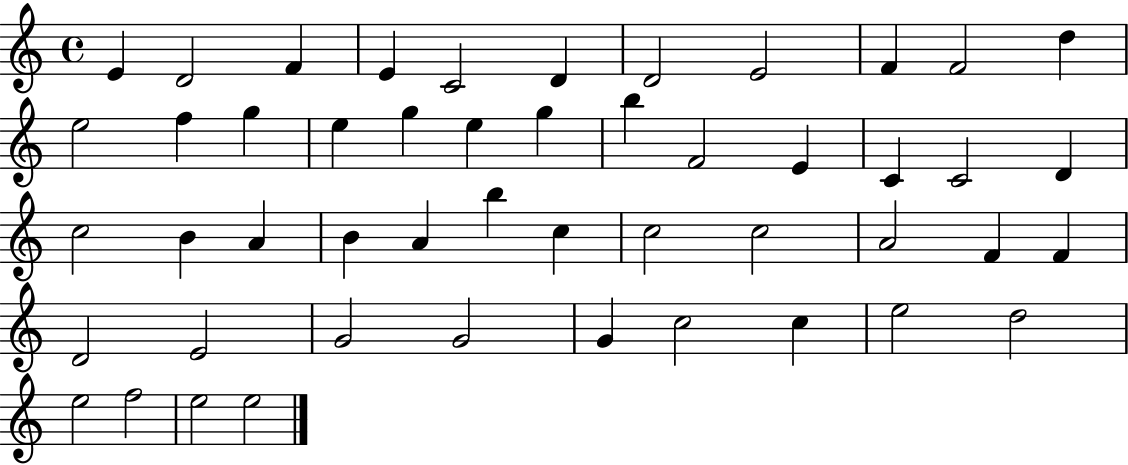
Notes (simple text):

E4/q D4/h F4/q E4/q C4/h D4/q D4/h E4/h F4/q F4/h D5/q E5/h F5/q G5/q E5/q G5/q E5/q G5/q B5/q F4/h E4/q C4/q C4/h D4/q C5/h B4/q A4/q B4/q A4/q B5/q C5/q C5/h C5/h A4/h F4/q F4/q D4/h E4/h G4/h G4/h G4/q C5/h C5/q E5/h D5/h E5/h F5/h E5/h E5/h